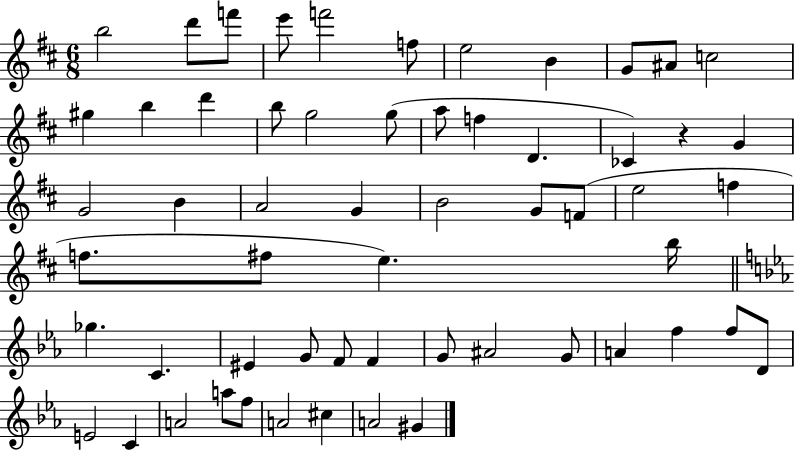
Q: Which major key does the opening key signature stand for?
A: D major